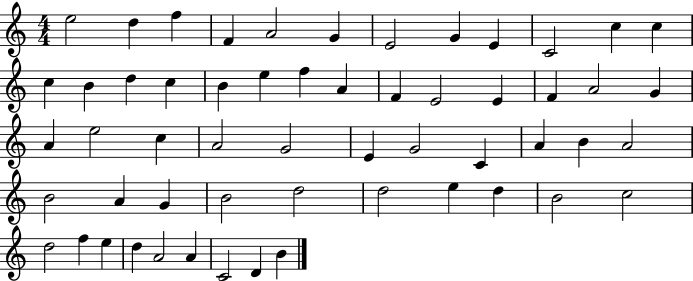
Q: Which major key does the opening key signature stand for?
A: C major